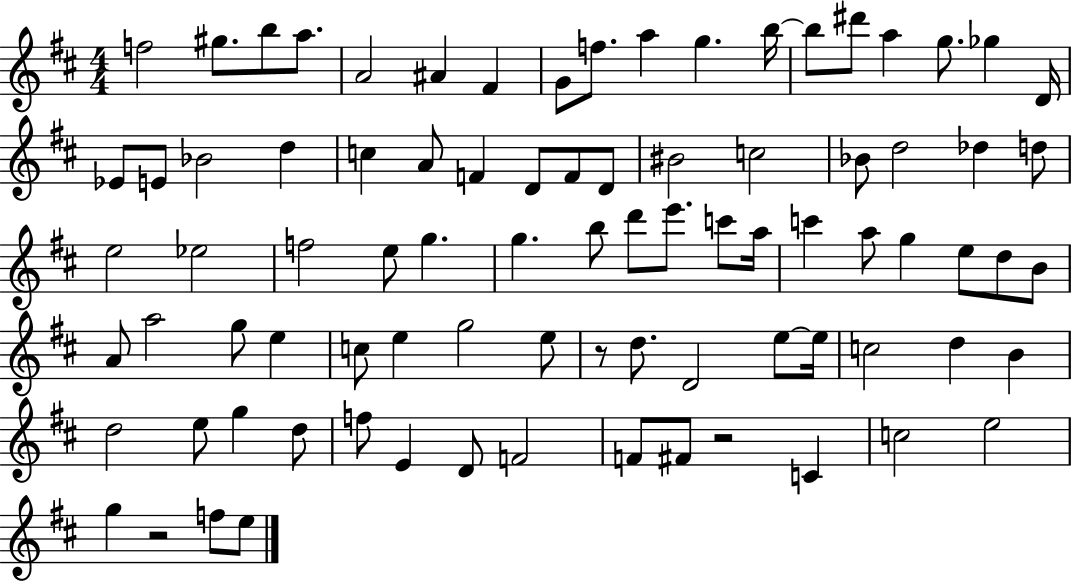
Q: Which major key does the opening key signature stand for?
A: D major